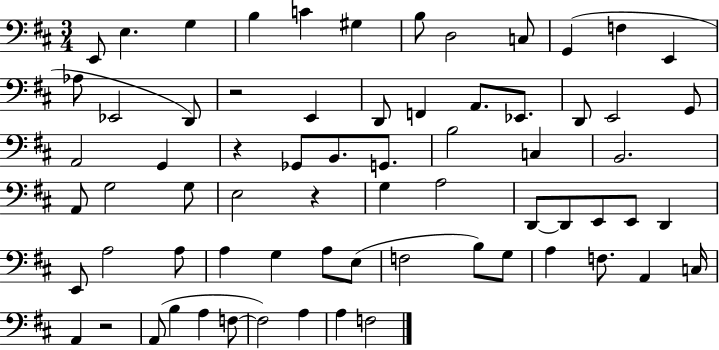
X:1
T:
M:3/4
L:1/8
K:D clef=bass
E,, E,3 G,2 | B,2 =C2 ^G,2 | B, D,4 =C, | (G,,2 =F,2 E,,2 |
_A, _E,,4 D,,) | z4 E,,2 | D,, =F,,2 A,,3/2 _E,,3/2 | D,, E,,4 G,, |
A,,4 G,,2 | z2 _G,, B,,3/2 =G,,3/2 | B,4 =C,2 | B,,6 |
A,, G,4 G, | E,4 z2 | G,2 A,4 | D,,- D,, E,, E,, D,,2 |
E,, A,4 A, | A,2 G,2 A, (E, | =F,4 B,) G, | A,2 =F,3/2 A,,2 =C,/2 |
A,,2 z4 | (A,, B,2 A,2 =F,- | =F,4) A,2 | A,2 =F,4 |]